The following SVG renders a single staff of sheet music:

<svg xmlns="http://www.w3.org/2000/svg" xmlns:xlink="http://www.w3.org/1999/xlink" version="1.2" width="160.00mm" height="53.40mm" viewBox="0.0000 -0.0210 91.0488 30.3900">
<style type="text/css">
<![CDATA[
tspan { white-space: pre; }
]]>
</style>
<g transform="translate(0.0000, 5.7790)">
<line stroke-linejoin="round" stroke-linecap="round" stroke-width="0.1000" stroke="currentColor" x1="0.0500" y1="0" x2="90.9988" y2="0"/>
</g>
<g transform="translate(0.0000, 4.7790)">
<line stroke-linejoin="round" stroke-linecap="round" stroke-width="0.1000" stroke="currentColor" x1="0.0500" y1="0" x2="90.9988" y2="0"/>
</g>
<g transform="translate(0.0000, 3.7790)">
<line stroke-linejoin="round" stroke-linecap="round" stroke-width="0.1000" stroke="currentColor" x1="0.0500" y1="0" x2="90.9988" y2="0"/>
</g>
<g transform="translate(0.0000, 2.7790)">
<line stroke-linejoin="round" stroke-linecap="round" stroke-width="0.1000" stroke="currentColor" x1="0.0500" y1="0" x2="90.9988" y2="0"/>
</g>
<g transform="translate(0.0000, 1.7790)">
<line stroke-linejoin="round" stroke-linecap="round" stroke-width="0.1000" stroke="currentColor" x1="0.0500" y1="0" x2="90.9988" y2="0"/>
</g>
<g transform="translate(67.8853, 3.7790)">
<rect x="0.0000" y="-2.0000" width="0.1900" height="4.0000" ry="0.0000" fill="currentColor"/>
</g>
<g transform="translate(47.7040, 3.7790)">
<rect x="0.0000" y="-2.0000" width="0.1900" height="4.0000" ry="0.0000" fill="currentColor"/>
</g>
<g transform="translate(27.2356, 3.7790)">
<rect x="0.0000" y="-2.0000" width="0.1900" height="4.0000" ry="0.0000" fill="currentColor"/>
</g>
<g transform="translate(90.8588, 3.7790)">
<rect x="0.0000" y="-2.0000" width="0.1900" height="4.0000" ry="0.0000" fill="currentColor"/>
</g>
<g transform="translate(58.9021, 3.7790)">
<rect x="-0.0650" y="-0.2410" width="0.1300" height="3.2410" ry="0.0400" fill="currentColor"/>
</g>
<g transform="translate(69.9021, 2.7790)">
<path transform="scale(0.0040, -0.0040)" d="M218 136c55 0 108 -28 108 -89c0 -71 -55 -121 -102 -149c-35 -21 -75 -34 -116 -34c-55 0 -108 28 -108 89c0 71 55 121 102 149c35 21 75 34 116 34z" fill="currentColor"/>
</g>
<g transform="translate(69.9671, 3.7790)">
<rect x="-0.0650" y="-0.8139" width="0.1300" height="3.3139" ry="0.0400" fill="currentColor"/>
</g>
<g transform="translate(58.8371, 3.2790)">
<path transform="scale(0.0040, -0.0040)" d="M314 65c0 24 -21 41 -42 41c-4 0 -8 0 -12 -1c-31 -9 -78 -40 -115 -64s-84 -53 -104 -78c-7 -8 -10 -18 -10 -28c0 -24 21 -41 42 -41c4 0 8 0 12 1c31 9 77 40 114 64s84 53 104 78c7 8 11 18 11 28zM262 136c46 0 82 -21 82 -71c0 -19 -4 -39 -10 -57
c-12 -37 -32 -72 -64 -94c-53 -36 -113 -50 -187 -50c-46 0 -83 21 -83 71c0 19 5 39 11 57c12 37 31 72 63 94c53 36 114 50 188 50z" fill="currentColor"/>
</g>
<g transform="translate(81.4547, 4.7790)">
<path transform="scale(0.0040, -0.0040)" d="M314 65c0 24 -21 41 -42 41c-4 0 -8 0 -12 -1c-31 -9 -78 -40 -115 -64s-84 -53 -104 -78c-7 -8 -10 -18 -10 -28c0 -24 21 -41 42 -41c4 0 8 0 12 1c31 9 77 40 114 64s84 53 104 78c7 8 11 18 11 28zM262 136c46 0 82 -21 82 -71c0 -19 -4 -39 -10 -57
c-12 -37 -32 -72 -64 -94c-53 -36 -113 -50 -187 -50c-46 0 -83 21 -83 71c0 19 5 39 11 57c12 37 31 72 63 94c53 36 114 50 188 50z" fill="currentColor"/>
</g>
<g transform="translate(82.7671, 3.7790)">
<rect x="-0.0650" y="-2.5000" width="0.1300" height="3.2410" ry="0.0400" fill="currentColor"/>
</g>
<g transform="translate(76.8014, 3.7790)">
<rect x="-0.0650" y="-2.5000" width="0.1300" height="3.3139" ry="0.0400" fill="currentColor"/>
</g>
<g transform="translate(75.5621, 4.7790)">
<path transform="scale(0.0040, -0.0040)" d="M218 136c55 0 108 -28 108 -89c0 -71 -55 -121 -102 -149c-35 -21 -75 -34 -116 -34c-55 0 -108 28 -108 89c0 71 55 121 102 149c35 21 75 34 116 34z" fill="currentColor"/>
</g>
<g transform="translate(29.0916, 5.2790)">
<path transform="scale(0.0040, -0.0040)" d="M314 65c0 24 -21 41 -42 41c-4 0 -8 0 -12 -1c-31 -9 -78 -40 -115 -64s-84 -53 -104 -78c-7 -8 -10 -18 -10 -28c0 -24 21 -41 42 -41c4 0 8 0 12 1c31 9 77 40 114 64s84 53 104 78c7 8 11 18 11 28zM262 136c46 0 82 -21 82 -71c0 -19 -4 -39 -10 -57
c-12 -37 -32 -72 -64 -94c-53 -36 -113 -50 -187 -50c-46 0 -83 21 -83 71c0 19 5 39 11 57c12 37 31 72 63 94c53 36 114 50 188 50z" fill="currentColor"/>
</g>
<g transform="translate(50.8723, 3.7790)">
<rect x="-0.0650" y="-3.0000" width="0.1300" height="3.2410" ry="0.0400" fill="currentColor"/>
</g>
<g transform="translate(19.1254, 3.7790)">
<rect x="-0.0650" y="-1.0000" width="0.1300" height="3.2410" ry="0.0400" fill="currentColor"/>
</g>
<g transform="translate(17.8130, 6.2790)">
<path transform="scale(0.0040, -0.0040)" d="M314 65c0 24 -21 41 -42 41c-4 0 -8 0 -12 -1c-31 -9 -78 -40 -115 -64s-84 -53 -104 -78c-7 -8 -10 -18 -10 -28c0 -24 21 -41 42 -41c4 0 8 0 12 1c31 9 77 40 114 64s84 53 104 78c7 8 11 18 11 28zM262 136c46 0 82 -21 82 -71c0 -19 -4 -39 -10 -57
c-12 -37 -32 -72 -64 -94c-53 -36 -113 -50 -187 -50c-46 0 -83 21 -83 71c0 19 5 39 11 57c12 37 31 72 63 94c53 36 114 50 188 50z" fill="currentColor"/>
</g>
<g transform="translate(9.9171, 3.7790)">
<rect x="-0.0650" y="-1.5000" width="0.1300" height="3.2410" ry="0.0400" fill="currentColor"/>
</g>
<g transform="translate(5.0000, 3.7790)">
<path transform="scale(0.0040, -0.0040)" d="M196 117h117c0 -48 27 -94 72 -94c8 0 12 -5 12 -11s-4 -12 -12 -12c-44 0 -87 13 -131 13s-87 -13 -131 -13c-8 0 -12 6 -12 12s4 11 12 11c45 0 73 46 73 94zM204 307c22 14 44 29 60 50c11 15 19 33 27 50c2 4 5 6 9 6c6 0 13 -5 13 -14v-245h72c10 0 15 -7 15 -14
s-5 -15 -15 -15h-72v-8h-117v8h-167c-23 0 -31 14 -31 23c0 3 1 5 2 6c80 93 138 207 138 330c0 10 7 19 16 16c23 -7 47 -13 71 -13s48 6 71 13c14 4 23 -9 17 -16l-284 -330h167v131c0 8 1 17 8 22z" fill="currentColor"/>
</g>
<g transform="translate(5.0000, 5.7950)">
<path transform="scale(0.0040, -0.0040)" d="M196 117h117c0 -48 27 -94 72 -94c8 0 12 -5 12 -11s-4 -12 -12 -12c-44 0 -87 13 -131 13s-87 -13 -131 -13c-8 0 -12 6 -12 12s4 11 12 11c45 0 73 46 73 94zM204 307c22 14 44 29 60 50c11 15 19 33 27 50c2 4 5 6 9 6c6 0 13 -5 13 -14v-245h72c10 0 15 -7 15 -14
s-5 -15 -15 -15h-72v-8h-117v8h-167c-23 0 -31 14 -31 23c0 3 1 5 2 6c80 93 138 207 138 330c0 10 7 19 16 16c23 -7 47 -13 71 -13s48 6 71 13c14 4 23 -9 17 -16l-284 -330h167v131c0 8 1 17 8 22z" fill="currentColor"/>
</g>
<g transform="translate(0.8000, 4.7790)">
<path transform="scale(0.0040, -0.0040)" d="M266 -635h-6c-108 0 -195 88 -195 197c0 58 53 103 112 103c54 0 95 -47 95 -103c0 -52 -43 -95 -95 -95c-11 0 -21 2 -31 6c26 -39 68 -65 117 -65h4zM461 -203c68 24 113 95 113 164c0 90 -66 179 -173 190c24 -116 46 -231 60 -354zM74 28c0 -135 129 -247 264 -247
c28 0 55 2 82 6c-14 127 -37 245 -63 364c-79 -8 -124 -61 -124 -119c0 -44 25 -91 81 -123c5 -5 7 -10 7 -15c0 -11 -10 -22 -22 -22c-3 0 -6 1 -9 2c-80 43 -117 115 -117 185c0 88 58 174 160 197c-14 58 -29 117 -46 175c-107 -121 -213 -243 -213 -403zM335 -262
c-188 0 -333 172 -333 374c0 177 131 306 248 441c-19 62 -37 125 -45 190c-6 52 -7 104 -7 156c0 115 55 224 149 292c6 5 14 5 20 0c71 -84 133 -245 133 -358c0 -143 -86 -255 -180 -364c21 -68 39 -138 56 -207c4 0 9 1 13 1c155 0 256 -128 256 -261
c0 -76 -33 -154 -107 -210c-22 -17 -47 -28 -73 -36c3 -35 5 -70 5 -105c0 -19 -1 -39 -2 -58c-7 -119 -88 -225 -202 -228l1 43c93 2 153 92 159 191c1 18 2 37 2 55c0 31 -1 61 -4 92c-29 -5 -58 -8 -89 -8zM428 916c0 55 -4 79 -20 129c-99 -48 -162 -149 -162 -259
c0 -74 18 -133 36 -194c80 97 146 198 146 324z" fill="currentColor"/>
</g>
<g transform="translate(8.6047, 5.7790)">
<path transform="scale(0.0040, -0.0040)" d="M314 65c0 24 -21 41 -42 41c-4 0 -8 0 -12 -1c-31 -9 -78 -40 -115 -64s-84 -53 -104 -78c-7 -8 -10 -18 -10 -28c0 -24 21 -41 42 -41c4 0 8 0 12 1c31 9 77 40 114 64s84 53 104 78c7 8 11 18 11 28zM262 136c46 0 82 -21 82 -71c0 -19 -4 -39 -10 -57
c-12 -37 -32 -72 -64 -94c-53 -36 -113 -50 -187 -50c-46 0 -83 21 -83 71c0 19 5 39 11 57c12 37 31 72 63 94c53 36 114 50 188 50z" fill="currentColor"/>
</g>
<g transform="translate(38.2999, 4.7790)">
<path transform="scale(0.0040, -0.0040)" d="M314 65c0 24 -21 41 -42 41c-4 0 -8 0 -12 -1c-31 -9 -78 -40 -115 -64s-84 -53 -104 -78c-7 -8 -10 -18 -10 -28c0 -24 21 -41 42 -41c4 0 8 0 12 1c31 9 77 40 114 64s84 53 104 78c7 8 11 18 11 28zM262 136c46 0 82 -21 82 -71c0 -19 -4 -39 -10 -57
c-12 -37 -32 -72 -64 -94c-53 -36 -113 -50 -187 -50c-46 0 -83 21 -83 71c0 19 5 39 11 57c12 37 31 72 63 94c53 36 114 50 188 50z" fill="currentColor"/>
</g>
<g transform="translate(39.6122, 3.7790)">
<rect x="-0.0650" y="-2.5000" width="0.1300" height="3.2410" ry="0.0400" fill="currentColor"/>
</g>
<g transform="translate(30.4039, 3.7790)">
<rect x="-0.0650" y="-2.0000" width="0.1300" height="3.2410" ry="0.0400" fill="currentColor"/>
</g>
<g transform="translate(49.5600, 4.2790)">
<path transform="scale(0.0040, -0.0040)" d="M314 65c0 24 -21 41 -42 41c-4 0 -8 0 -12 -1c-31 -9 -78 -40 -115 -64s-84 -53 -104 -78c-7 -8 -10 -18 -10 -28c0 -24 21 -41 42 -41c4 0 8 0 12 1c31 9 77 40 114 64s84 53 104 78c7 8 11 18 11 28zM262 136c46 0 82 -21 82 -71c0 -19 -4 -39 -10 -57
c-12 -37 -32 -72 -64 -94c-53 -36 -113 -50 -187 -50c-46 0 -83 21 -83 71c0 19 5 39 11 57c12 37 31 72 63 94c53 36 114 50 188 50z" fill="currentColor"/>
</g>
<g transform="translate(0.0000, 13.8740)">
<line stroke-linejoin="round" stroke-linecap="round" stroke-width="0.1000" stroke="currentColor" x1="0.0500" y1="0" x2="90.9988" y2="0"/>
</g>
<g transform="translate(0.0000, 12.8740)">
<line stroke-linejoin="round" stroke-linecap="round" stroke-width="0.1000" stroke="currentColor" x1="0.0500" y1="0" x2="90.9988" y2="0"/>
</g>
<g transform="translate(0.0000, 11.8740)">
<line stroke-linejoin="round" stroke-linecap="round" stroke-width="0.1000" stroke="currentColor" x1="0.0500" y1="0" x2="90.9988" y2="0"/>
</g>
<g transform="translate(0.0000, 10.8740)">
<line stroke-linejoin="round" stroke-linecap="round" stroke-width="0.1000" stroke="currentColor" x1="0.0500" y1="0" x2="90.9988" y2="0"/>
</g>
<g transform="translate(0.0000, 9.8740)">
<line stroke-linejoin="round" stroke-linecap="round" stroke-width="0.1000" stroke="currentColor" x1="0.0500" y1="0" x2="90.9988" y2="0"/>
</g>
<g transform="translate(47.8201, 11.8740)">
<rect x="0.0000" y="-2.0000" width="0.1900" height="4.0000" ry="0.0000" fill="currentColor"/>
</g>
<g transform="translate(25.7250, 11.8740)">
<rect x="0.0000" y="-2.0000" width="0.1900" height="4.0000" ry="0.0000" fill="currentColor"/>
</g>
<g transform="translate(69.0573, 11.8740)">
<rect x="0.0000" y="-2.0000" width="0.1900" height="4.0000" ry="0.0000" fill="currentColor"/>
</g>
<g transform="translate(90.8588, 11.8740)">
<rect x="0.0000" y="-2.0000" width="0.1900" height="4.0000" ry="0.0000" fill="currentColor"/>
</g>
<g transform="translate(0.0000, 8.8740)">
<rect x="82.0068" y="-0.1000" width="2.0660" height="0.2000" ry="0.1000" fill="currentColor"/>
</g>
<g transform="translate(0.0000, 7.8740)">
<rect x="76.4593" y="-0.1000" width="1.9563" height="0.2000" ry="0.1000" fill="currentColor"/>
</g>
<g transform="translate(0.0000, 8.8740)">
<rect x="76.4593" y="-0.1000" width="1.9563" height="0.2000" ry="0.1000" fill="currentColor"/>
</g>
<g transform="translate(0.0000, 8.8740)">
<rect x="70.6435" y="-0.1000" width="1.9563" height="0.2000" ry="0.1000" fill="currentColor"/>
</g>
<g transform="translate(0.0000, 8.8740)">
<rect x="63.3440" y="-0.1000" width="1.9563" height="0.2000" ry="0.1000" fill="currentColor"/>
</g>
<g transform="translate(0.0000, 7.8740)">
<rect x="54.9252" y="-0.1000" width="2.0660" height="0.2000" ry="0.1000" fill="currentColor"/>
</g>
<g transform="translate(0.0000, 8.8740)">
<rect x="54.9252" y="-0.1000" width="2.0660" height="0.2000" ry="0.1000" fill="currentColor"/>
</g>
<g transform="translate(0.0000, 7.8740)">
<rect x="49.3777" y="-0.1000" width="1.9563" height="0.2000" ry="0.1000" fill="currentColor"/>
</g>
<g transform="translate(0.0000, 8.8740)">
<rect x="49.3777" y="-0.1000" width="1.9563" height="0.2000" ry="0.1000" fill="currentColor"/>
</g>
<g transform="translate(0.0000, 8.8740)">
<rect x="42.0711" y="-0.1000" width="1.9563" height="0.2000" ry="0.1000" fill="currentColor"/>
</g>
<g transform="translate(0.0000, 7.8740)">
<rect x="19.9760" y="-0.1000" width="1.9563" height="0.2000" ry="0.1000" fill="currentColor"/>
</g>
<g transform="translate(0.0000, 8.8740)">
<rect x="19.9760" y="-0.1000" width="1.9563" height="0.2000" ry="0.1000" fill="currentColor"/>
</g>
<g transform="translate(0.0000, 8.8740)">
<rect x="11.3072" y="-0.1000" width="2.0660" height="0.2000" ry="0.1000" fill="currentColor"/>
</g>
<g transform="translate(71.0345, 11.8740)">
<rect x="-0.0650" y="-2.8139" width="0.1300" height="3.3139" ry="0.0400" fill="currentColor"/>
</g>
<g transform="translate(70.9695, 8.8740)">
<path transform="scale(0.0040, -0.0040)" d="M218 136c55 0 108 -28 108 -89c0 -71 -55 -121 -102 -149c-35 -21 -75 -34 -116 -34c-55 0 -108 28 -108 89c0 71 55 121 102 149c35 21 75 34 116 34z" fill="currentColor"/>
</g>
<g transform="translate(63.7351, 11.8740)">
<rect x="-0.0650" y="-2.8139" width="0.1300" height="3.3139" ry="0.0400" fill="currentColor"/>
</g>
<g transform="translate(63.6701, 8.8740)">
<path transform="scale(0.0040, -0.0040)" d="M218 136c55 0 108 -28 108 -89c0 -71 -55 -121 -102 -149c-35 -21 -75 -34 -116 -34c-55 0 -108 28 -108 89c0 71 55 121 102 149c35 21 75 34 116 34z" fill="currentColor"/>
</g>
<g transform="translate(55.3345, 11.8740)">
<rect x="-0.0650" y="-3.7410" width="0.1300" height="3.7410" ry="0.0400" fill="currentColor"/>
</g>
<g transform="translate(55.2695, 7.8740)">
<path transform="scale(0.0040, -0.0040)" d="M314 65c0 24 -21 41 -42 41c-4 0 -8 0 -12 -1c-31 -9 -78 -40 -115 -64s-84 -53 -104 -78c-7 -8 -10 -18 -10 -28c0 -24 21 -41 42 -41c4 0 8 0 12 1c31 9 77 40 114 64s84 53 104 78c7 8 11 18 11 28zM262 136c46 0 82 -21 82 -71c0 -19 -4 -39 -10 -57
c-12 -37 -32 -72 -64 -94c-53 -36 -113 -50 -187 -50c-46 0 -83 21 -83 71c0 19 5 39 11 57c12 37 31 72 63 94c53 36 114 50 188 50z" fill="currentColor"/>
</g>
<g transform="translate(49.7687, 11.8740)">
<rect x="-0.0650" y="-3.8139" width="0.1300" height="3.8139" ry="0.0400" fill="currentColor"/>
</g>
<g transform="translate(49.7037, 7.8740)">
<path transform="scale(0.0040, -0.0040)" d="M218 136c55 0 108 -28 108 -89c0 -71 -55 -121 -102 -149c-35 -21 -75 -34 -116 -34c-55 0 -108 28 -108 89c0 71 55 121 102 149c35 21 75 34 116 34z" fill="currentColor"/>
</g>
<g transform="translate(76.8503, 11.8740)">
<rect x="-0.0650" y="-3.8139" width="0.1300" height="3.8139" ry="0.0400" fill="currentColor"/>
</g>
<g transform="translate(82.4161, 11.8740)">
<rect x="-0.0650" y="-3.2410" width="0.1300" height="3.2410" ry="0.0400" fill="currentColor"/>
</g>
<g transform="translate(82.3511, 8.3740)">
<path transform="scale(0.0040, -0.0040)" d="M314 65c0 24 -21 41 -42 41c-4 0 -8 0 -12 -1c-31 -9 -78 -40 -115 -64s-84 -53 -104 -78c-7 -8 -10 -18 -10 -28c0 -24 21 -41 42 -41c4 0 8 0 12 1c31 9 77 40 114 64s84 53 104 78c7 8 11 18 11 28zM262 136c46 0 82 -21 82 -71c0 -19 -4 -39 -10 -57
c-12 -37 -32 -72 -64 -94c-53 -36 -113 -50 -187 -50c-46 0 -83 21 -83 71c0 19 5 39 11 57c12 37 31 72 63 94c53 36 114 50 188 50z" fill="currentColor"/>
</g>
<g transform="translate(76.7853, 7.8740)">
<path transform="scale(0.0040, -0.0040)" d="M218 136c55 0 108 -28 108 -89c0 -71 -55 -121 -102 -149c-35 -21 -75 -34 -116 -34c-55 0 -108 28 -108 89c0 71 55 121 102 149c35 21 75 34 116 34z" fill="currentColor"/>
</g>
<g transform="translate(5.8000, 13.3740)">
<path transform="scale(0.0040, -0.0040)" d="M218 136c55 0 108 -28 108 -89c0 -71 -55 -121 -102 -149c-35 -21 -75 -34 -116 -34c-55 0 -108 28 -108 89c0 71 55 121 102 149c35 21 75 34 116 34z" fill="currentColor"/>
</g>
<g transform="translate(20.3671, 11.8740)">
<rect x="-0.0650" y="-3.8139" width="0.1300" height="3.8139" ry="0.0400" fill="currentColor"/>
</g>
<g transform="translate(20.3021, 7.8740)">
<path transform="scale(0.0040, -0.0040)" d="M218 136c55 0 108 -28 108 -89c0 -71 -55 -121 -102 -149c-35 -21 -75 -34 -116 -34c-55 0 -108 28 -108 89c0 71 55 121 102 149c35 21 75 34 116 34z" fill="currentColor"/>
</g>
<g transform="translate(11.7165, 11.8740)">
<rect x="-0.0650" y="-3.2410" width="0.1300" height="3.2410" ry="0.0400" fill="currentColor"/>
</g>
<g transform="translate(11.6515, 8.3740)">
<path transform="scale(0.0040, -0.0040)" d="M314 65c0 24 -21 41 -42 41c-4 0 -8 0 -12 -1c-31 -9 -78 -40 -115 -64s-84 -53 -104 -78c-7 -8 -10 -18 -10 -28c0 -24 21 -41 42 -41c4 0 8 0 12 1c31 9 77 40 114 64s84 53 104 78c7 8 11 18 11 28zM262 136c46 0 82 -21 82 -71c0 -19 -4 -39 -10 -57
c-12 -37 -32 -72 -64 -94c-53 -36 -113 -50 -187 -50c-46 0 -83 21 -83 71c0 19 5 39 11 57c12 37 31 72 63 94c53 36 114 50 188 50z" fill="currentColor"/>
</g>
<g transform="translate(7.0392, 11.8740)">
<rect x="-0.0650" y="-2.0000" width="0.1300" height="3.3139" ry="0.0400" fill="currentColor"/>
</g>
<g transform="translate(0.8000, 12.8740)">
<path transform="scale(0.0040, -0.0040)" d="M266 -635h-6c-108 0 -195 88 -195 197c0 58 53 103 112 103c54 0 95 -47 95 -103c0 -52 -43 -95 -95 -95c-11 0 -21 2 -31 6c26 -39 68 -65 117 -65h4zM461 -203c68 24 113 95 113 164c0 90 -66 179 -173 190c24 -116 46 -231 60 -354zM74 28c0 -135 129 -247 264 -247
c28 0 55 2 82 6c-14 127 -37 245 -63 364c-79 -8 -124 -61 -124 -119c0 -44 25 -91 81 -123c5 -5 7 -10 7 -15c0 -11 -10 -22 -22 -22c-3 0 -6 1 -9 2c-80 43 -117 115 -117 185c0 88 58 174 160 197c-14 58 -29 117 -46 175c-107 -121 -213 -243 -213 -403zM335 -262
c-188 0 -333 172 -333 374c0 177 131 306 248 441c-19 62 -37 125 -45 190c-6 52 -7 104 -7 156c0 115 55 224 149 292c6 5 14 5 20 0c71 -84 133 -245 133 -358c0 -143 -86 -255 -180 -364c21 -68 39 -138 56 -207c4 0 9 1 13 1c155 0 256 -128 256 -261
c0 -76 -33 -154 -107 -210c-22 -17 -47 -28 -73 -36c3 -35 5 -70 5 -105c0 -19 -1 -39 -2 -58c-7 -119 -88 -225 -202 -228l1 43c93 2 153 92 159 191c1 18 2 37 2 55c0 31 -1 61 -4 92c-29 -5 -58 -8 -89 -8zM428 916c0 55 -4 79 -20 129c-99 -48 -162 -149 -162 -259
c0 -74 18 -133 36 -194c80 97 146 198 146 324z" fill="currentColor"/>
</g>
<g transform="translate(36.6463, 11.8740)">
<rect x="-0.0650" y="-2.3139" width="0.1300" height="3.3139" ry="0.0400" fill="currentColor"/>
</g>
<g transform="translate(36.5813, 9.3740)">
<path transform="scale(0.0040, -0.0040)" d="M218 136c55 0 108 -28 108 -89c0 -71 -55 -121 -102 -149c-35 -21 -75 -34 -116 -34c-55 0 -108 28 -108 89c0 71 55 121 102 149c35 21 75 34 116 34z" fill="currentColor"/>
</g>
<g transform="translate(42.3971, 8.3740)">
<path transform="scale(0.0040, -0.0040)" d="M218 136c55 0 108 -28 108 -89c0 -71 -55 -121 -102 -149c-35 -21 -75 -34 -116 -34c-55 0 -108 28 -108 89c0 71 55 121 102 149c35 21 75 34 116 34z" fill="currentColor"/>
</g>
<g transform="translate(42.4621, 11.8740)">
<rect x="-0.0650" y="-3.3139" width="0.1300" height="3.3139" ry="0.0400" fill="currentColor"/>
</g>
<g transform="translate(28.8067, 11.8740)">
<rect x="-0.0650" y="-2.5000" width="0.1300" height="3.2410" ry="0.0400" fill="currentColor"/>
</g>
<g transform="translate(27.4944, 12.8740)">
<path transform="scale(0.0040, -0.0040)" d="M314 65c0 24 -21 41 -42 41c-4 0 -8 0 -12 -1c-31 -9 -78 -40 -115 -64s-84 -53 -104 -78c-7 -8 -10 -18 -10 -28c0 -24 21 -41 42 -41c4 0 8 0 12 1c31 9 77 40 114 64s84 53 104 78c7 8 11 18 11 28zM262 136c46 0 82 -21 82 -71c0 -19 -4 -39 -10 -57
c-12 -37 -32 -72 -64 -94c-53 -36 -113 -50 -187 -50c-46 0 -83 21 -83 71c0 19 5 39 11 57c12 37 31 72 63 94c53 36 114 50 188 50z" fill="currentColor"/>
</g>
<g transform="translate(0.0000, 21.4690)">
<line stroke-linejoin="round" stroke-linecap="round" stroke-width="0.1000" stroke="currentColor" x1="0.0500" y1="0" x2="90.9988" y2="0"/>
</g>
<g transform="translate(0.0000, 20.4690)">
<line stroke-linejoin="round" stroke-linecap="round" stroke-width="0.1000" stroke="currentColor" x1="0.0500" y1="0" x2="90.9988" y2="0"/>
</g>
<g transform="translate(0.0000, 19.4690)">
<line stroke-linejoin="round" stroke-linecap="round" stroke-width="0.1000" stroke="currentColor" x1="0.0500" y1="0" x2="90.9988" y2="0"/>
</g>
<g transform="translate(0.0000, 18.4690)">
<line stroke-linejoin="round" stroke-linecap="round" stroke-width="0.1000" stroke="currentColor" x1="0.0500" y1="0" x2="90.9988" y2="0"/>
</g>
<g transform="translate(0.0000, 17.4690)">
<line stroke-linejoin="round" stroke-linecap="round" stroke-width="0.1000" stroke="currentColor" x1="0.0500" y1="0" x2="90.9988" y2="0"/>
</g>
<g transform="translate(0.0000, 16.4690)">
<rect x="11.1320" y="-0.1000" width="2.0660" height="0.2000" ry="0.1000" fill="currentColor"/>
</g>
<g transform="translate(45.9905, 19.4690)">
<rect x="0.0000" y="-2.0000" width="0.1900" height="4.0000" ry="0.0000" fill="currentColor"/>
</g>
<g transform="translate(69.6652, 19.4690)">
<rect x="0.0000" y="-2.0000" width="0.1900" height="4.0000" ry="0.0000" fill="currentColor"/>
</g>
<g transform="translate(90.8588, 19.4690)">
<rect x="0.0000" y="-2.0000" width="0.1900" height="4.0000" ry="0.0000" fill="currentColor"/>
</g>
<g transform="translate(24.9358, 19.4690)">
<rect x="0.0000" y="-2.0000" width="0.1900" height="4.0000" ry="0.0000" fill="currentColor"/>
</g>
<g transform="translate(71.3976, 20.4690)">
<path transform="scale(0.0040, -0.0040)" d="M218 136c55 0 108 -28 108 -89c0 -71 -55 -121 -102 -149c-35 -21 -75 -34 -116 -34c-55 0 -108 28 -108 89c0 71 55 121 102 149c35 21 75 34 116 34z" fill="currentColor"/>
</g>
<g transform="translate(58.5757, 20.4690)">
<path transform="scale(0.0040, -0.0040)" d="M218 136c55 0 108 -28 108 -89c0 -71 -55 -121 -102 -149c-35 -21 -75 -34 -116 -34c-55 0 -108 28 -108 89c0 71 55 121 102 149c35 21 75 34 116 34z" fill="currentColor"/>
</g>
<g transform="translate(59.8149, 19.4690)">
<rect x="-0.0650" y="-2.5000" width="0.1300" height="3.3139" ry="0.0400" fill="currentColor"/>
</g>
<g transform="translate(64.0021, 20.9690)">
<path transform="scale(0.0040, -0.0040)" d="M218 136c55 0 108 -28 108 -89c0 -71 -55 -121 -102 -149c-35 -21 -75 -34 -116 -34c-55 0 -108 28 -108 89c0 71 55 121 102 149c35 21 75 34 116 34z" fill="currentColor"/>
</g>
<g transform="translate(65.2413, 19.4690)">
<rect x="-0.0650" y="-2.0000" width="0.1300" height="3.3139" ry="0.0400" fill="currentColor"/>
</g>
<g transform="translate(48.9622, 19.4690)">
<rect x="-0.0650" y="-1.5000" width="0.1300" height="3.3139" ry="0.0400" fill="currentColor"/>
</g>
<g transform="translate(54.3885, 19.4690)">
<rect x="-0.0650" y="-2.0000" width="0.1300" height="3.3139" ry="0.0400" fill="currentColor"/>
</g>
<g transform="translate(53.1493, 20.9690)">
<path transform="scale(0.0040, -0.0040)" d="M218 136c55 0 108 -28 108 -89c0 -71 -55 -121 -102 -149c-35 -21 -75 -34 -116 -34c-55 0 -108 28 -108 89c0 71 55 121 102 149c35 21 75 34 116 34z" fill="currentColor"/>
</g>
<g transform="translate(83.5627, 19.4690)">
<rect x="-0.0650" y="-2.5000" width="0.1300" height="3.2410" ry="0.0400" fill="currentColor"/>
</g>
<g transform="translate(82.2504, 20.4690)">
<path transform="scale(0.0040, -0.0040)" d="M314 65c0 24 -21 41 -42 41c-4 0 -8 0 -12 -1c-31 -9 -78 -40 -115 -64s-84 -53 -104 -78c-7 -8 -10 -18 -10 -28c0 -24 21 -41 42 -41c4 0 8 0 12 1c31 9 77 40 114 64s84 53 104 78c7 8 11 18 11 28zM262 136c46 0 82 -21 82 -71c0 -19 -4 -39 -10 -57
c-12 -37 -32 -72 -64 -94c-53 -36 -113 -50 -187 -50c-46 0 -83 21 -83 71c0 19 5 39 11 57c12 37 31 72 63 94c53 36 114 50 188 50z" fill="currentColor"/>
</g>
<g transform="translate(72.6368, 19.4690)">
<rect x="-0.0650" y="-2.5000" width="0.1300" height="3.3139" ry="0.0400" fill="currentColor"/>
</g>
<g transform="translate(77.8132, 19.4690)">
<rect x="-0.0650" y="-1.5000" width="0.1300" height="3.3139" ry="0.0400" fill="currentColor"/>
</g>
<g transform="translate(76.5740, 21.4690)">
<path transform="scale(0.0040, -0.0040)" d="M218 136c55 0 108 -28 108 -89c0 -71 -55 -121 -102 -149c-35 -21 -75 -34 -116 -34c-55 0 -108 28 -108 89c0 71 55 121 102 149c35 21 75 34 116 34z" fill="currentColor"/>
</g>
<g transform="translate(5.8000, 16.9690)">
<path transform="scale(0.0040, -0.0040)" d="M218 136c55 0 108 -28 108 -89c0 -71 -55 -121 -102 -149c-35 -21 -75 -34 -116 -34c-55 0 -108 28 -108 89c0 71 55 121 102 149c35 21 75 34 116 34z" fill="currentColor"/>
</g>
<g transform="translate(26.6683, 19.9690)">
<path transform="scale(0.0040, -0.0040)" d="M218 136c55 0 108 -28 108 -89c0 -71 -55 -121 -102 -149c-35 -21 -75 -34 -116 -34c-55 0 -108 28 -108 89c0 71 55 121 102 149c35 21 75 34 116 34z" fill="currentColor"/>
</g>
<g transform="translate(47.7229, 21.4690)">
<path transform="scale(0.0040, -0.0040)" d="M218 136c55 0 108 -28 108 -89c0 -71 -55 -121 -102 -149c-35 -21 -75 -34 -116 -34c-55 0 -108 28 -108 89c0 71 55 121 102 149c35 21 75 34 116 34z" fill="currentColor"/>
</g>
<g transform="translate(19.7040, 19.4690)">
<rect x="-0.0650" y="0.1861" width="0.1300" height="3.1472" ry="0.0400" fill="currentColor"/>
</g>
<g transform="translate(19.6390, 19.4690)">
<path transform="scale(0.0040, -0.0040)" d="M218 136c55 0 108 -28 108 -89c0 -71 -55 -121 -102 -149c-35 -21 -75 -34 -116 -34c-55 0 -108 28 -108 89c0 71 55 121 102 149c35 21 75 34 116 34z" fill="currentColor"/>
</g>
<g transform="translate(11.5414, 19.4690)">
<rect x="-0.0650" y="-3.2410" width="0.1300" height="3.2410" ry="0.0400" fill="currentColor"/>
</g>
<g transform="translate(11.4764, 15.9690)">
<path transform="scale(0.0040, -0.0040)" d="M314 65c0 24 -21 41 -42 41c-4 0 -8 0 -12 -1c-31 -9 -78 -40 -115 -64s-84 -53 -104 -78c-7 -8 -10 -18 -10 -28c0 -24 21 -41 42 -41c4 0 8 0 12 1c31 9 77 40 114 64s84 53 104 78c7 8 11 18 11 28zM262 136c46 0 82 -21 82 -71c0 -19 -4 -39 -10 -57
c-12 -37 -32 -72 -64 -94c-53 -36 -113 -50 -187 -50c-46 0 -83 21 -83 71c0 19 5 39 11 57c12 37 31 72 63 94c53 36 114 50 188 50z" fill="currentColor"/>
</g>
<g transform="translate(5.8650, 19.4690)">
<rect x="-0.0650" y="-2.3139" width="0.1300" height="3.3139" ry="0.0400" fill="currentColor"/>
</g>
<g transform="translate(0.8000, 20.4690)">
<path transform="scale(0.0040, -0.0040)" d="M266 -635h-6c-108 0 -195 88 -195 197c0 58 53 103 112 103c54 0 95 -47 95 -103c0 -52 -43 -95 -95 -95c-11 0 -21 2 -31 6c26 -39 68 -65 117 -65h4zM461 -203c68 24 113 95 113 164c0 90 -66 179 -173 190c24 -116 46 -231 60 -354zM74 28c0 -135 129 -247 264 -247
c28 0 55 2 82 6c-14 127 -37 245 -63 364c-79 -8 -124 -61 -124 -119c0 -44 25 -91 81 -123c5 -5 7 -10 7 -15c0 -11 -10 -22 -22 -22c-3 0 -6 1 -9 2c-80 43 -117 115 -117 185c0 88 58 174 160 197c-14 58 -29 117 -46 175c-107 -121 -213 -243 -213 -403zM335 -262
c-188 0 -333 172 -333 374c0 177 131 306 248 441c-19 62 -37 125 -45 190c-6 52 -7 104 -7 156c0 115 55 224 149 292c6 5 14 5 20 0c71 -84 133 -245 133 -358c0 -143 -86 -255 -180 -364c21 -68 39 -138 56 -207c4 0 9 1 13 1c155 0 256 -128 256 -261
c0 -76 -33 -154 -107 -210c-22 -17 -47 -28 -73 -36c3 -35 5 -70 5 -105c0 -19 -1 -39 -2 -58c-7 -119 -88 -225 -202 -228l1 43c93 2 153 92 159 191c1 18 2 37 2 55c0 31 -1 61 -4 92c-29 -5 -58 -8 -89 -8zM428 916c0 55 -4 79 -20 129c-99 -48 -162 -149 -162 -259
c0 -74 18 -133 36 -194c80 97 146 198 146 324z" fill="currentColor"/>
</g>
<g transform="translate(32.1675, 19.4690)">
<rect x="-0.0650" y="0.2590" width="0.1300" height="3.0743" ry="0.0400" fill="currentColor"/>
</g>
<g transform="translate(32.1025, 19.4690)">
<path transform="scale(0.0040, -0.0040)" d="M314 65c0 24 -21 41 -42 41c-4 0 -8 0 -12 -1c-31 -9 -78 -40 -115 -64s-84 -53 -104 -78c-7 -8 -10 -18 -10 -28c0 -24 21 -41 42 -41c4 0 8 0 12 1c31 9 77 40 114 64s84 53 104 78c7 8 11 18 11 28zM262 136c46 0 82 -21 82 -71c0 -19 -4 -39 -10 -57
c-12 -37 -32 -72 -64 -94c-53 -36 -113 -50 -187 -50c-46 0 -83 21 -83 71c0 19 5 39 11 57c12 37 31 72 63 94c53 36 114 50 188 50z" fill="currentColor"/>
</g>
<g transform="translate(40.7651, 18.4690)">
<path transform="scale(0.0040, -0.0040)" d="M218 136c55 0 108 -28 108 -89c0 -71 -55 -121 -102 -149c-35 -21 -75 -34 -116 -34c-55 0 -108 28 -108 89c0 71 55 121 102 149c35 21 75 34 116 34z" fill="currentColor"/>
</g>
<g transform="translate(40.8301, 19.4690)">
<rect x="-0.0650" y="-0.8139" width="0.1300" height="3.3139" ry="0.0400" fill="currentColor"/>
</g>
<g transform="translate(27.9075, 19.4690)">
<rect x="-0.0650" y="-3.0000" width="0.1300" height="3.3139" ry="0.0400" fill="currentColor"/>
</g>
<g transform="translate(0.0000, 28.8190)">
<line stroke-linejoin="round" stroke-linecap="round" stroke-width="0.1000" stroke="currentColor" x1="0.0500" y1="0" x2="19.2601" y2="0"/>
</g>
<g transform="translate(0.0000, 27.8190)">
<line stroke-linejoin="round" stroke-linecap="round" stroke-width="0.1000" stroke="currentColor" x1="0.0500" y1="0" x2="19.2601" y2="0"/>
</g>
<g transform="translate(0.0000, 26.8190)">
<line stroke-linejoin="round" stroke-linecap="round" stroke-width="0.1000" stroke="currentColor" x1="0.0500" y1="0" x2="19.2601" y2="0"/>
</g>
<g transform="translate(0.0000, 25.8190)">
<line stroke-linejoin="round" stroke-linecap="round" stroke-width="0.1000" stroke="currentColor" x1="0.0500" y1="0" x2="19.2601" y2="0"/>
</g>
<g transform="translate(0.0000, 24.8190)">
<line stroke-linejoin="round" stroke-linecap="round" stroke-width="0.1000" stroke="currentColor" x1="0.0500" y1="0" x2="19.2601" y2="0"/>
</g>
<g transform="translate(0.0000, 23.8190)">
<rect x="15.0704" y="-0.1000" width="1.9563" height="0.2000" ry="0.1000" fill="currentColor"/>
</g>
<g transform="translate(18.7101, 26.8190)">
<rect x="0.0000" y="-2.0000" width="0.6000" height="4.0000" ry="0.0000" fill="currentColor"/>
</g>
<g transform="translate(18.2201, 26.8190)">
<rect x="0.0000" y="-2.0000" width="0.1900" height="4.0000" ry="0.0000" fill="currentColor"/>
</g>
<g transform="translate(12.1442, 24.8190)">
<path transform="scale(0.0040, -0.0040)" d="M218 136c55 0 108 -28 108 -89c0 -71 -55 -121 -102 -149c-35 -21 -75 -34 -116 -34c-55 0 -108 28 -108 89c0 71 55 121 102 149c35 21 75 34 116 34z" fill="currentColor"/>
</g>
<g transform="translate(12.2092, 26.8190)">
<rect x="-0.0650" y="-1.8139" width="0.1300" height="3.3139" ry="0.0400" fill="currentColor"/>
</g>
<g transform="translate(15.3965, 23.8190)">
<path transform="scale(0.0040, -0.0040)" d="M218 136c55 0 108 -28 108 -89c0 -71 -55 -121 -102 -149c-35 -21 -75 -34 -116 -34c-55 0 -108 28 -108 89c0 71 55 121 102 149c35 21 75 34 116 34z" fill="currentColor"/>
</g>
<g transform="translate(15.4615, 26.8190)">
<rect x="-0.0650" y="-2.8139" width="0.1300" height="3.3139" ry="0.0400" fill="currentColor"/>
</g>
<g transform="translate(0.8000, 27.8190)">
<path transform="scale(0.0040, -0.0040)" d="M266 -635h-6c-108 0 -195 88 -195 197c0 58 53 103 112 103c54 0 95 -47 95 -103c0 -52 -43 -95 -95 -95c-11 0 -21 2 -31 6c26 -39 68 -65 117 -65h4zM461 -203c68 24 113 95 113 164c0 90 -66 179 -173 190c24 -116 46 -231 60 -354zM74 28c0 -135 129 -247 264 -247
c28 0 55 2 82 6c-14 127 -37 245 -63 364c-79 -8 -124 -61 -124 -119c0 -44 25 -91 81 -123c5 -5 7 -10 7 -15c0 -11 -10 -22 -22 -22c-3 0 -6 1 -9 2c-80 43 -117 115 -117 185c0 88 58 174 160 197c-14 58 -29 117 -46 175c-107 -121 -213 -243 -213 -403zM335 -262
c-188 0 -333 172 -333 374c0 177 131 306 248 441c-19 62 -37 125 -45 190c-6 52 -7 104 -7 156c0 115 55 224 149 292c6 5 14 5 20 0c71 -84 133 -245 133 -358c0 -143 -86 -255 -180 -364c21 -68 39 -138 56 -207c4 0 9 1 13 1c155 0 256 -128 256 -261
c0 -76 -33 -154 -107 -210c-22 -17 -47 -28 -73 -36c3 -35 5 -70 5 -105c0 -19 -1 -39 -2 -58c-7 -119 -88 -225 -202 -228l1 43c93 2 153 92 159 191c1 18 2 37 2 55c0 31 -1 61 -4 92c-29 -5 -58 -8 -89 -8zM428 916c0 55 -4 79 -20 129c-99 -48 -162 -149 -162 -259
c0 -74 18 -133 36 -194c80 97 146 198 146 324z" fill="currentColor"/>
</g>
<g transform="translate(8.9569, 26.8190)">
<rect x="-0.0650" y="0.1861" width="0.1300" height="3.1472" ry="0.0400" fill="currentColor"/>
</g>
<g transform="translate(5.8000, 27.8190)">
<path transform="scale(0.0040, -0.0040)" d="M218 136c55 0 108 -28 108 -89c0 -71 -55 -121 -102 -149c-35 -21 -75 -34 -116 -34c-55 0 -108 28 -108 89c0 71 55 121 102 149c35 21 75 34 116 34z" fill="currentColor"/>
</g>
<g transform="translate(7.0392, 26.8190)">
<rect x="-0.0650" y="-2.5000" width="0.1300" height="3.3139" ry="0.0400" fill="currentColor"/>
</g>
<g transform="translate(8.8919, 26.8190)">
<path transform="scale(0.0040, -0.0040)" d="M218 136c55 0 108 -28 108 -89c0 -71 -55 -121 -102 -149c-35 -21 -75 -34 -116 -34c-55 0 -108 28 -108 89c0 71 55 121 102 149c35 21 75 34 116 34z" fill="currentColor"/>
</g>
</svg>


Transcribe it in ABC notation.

X:1
T:
M:4/4
L:1/8
K:C
E4 D4 | F4 G4 | A4 c4 | d2 G2 G4 |
F2 b4 c'2 | G4 g2 b2 | c'2 c'4 a2 | a2 c'2 b4 |
g2 b4 B2 | A2 B4 d2 | E2 F2 G2 F2 | G2 E2 G4 |
G2 B2 f2 a2 |]